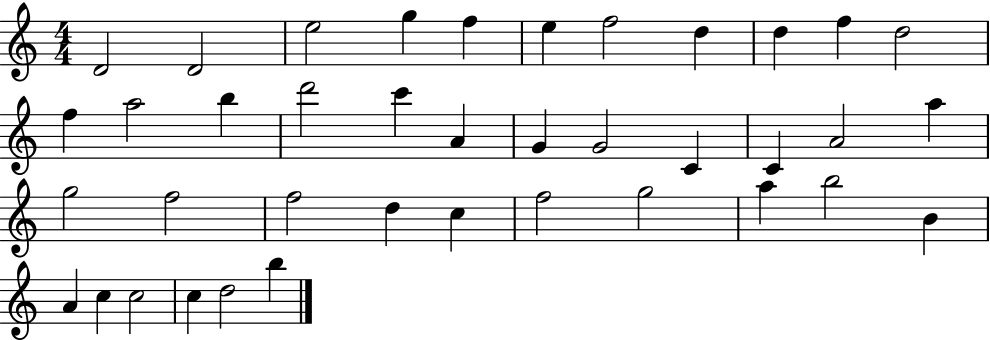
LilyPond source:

{
  \clef treble
  \numericTimeSignature
  \time 4/4
  \key c \major
  d'2 d'2 | e''2 g''4 f''4 | e''4 f''2 d''4 | d''4 f''4 d''2 | \break f''4 a''2 b''4 | d'''2 c'''4 a'4 | g'4 g'2 c'4 | c'4 a'2 a''4 | \break g''2 f''2 | f''2 d''4 c''4 | f''2 g''2 | a''4 b''2 b'4 | \break a'4 c''4 c''2 | c''4 d''2 b''4 | \bar "|."
}